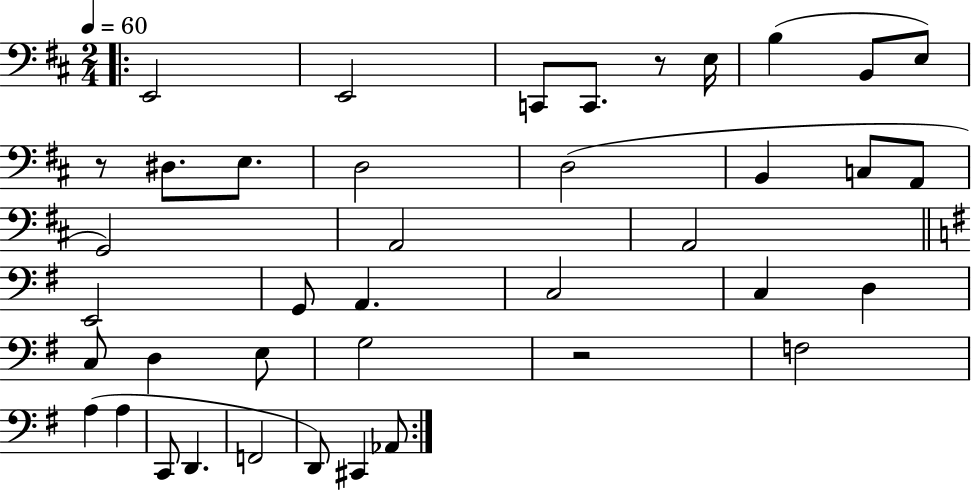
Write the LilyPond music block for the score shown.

{
  \clef bass
  \numericTimeSignature
  \time 2/4
  \key d \major
  \tempo 4 = 60
  \repeat volta 2 { \bar ".|:" e,2 | e,2 | c,8 c,8. r8 e16 | b4( b,8 e8) | \break r8 dis8. e8. | d2 | d2( | b,4 c8 a,8 | \break g,2) | a,2 | a,2 | \bar "||" \break \key e \minor e,2 | g,8 a,4. | c2 | c4 d4 | \break c8 d4 e8 | g2 | r2 | f2 | \break a4( a4 | c,8 d,4. | f,2 | d,8) cis,4 aes,8 | \break }
}